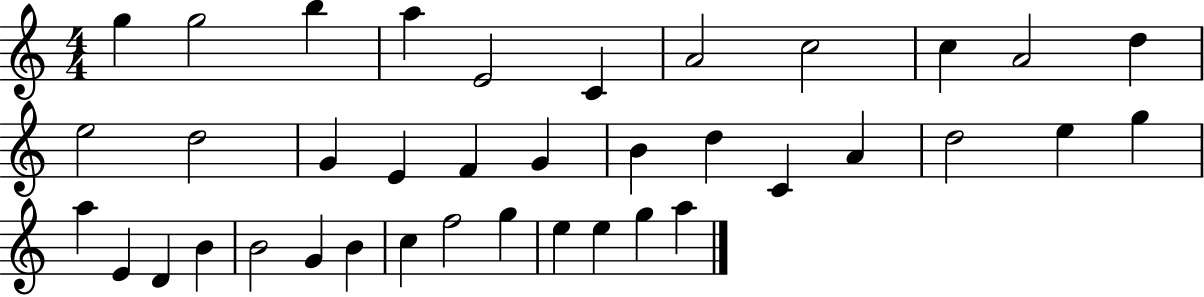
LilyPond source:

{
  \clef treble
  \numericTimeSignature
  \time 4/4
  \key c \major
  g''4 g''2 b''4 | a''4 e'2 c'4 | a'2 c''2 | c''4 a'2 d''4 | \break e''2 d''2 | g'4 e'4 f'4 g'4 | b'4 d''4 c'4 a'4 | d''2 e''4 g''4 | \break a''4 e'4 d'4 b'4 | b'2 g'4 b'4 | c''4 f''2 g''4 | e''4 e''4 g''4 a''4 | \break \bar "|."
}